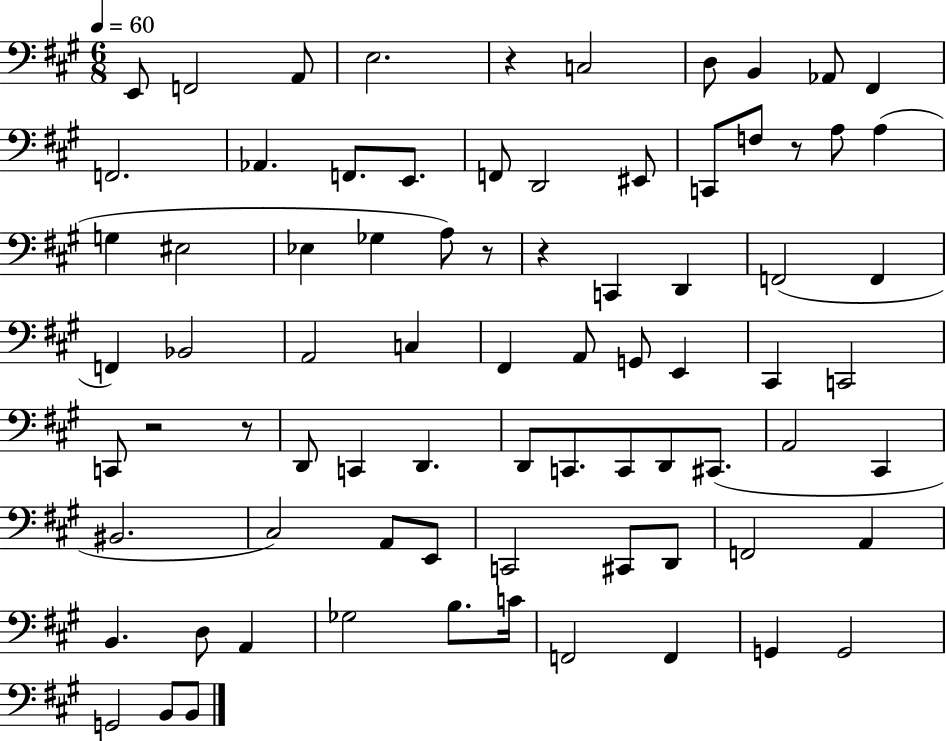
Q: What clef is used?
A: bass